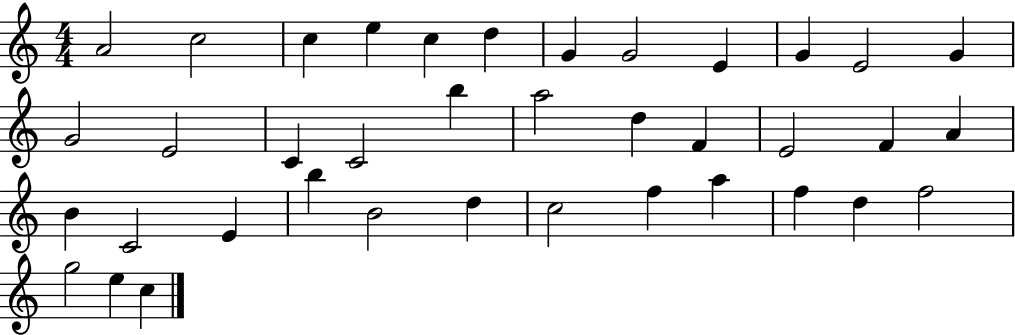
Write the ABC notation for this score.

X:1
T:
M:4/4
L:1/8
K:C
A4 c4 | c2 e2 c2 d2 | G2 G4 E2 | G2 E4 G2 |
G4 E4 | C2 C4 b2 | a4 d2 F2 | E4 F2 A2 |
B2 C4 E2 | b2 B4 d2 | c4 f2 a2 | f2 d2 f4 |
g4 e2 c2 |]